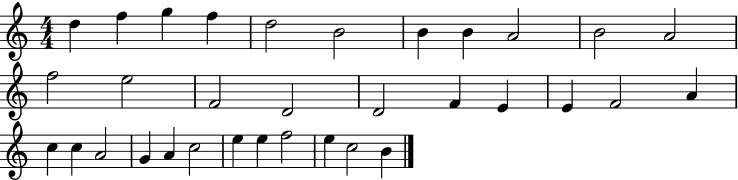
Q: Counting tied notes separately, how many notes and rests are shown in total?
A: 33